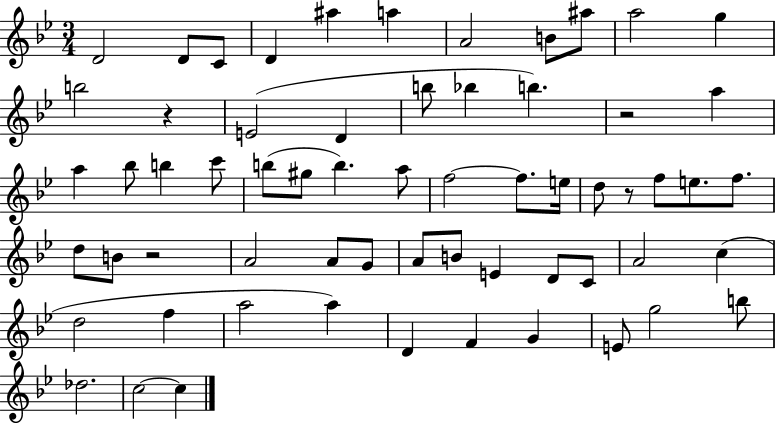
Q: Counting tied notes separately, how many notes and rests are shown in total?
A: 62